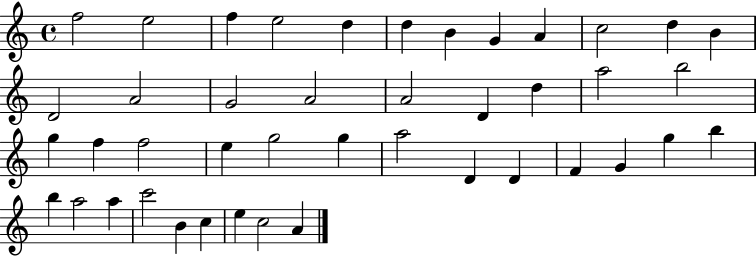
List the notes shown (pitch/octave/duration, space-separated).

F5/h E5/h F5/q E5/h D5/q D5/q B4/q G4/q A4/q C5/h D5/q B4/q D4/h A4/h G4/h A4/h A4/h D4/q D5/q A5/h B5/h G5/q F5/q F5/h E5/q G5/h G5/q A5/h D4/q D4/q F4/q G4/q G5/q B5/q B5/q A5/h A5/q C6/h B4/q C5/q E5/q C5/h A4/q